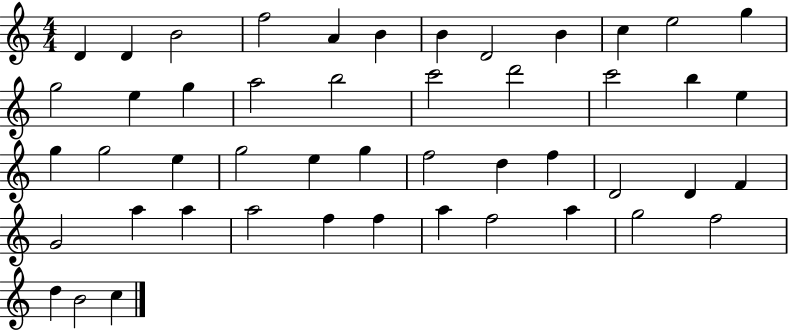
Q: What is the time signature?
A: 4/4